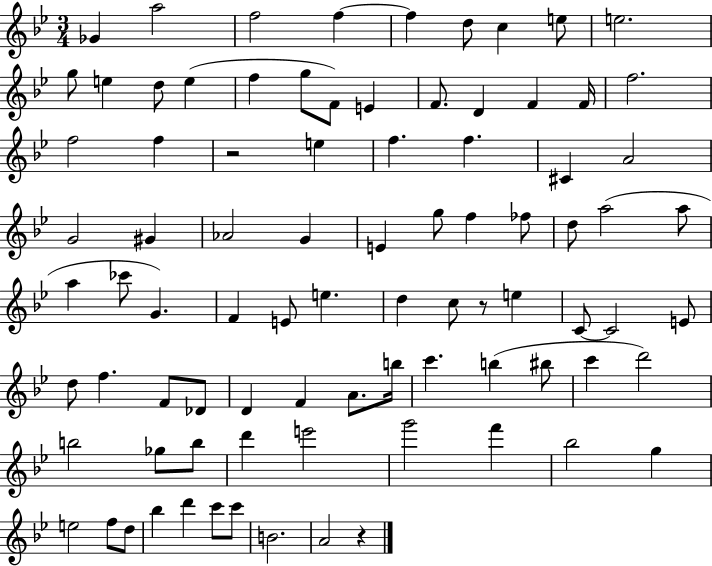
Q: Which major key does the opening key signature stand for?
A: Bb major